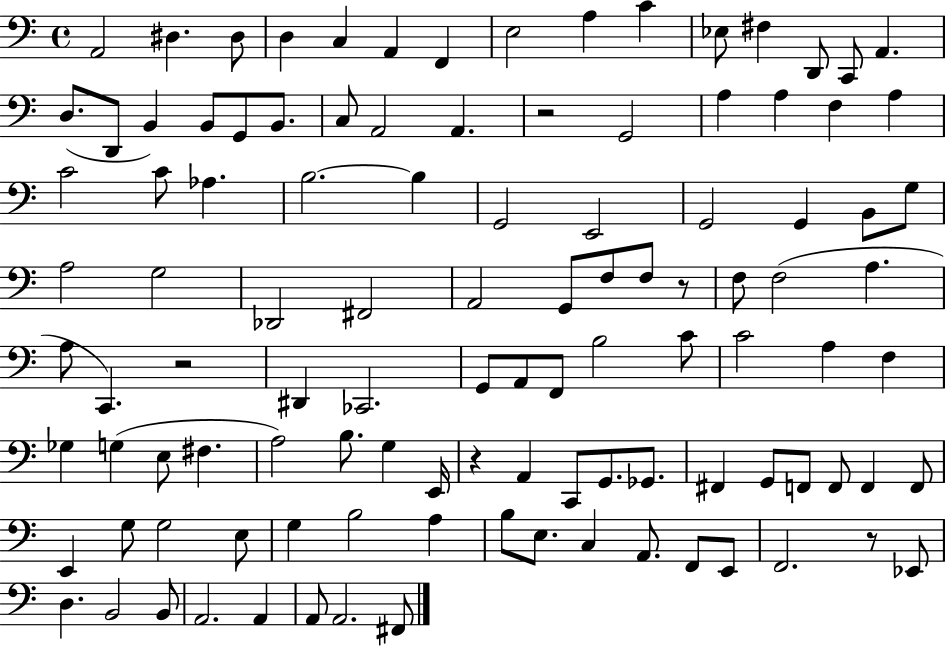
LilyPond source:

{
  \clef bass
  \time 4/4
  \defaultTimeSignature
  \key c \major
  a,2 dis4. dis8 | d4 c4 a,4 f,4 | e2 a4 c'4 | ees8 fis4 d,8 c,8 a,4. | \break d8.( d,8 b,4) b,8 g,8 b,8. | c8 a,2 a,4. | r2 g,2 | a4 a4 f4 a4 | \break c'2 c'8 aes4. | b2.~ b4 | g,2 e,2 | g,2 g,4 b,8 g8 | \break a2 g2 | des,2 fis,2 | a,2 g,8 f8 f8 r8 | f8 f2( a4. | \break a8 c,4.) r2 | dis,4 ces,2. | g,8 a,8 f,8 b2 c'8 | c'2 a4 f4 | \break ges4 g4( e8 fis4. | a2) b8. g4 e,16 | r4 a,4 c,8 g,8. ges,8. | fis,4 g,8 f,8 f,8 f,4 f,8 | \break e,4 g8 g2 e8 | g4 b2 a4 | b8 e8. c4 a,8. f,8 e,8 | f,2. r8 ees,8 | \break d4. b,2 b,8 | a,2. a,4 | a,8 a,2. fis,8 | \bar "|."
}